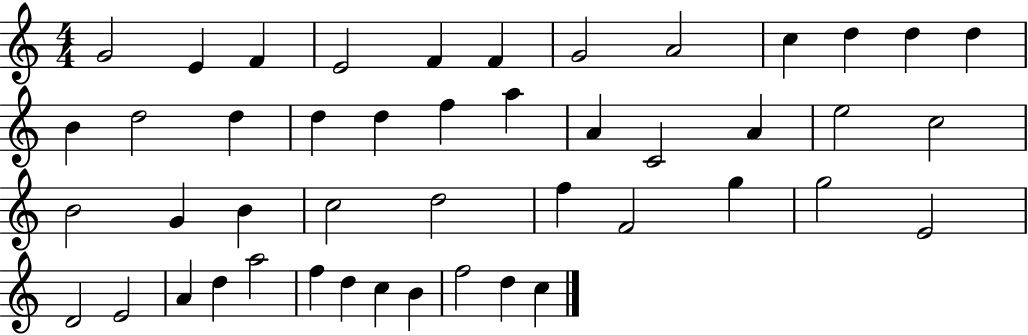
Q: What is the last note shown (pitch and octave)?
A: C5